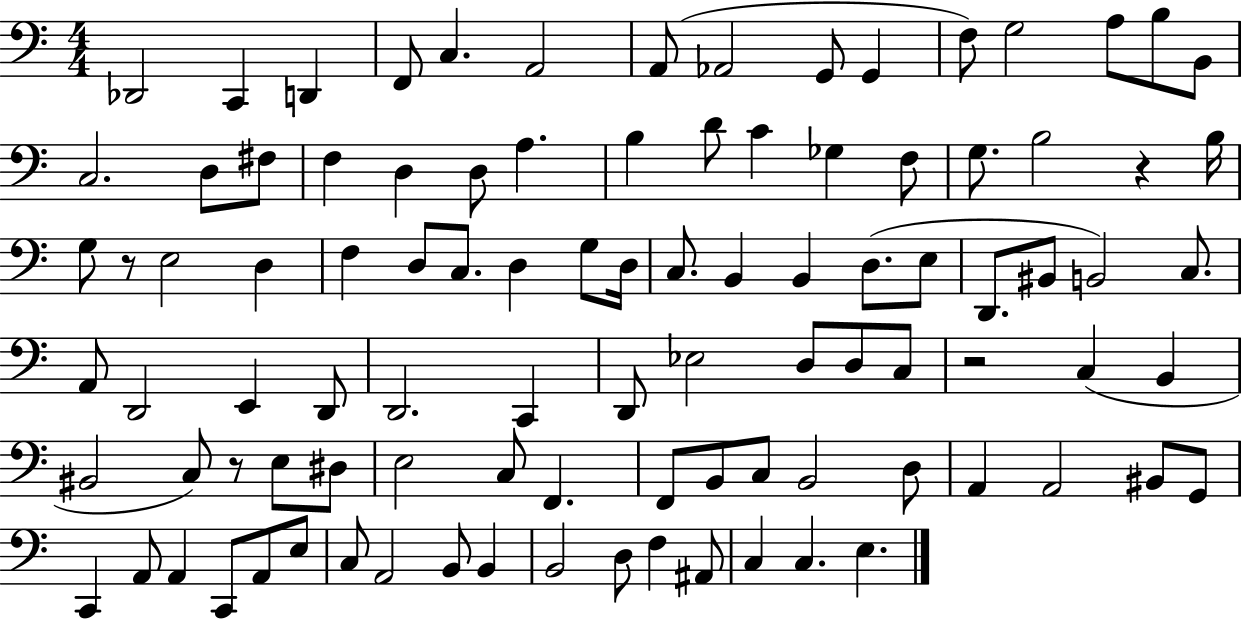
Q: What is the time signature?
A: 4/4